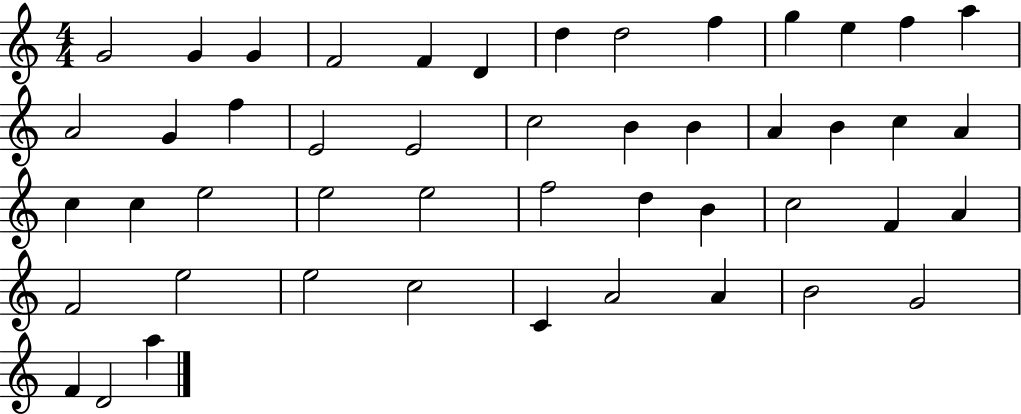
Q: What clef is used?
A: treble